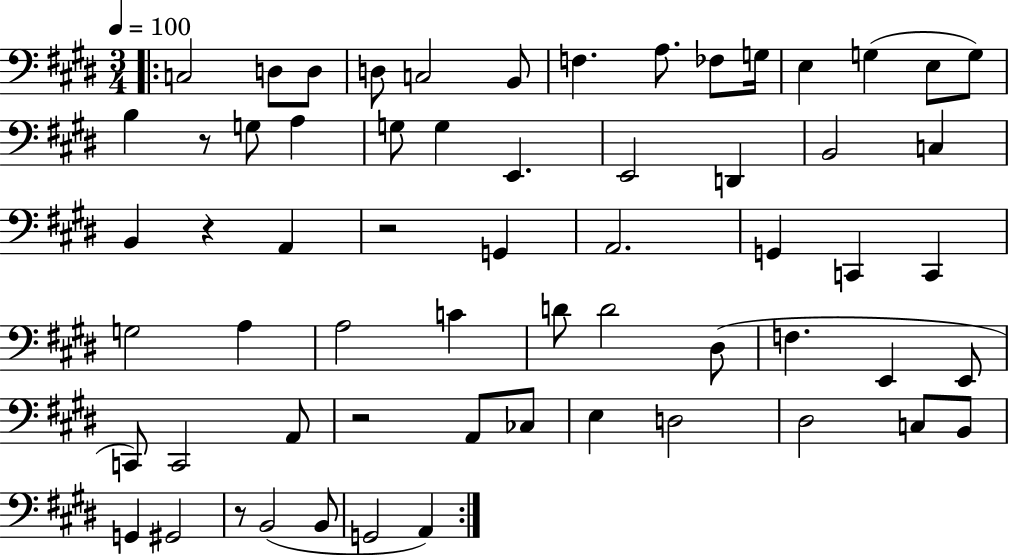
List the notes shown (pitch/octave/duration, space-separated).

C3/h D3/e D3/e D3/e C3/h B2/e F3/q. A3/e. Fb3/e G3/s E3/q G3/q E3/e G3/e B3/q R/e G3/e A3/q G3/e G3/q E2/q. E2/h D2/q B2/h C3/q B2/q R/q A2/q R/h G2/q A2/h. G2/q C2/q C2/q G3/h A3/q A3/h C4/q D4/e D4/h D#3/e F3/q. E2/q E2/e C2/e C2/h A2/e R/h A2/e Cb3/e E3/q D3/h D#3/h C3/e B2/e G2/q G#2/h R/e B2/h B2/e G2/h A2/q